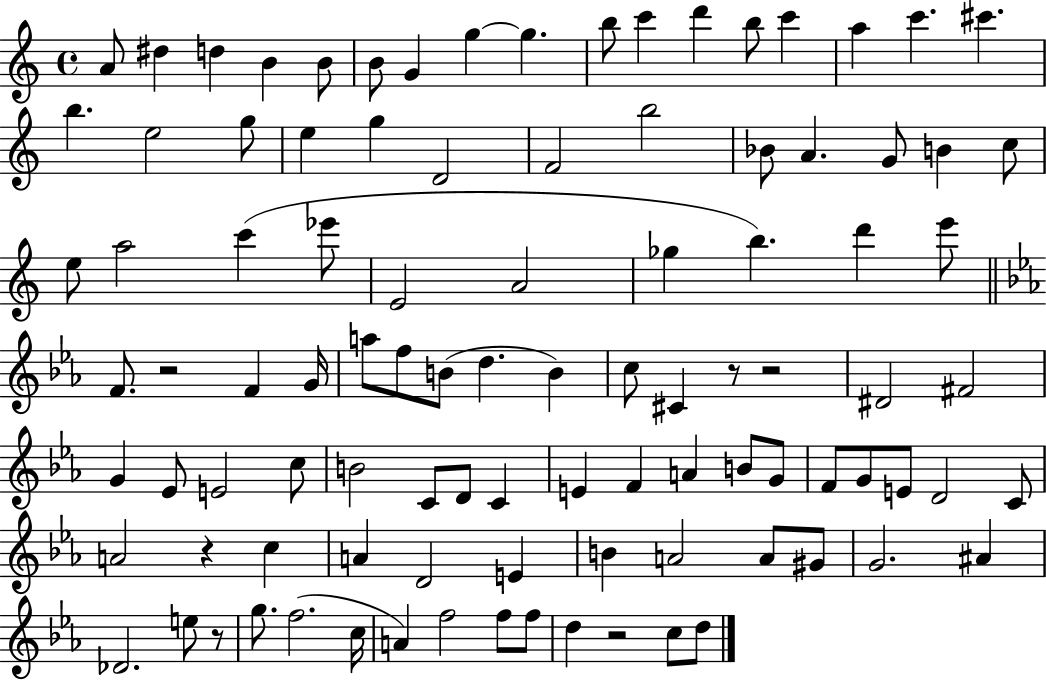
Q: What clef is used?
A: treble